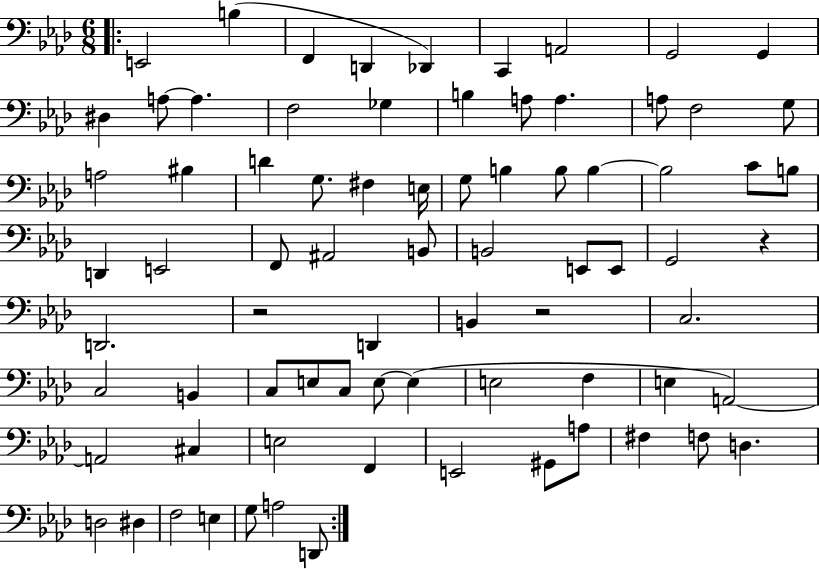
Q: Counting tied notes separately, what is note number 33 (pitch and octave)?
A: B3